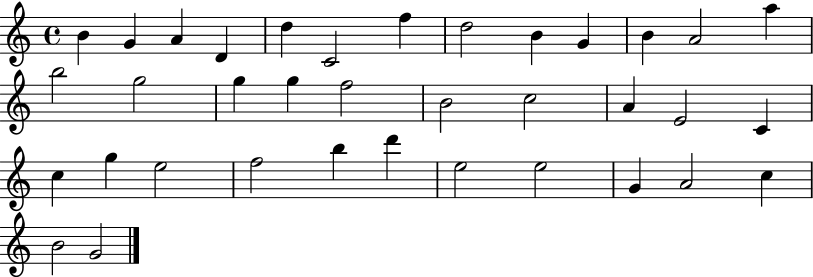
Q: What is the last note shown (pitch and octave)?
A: G4